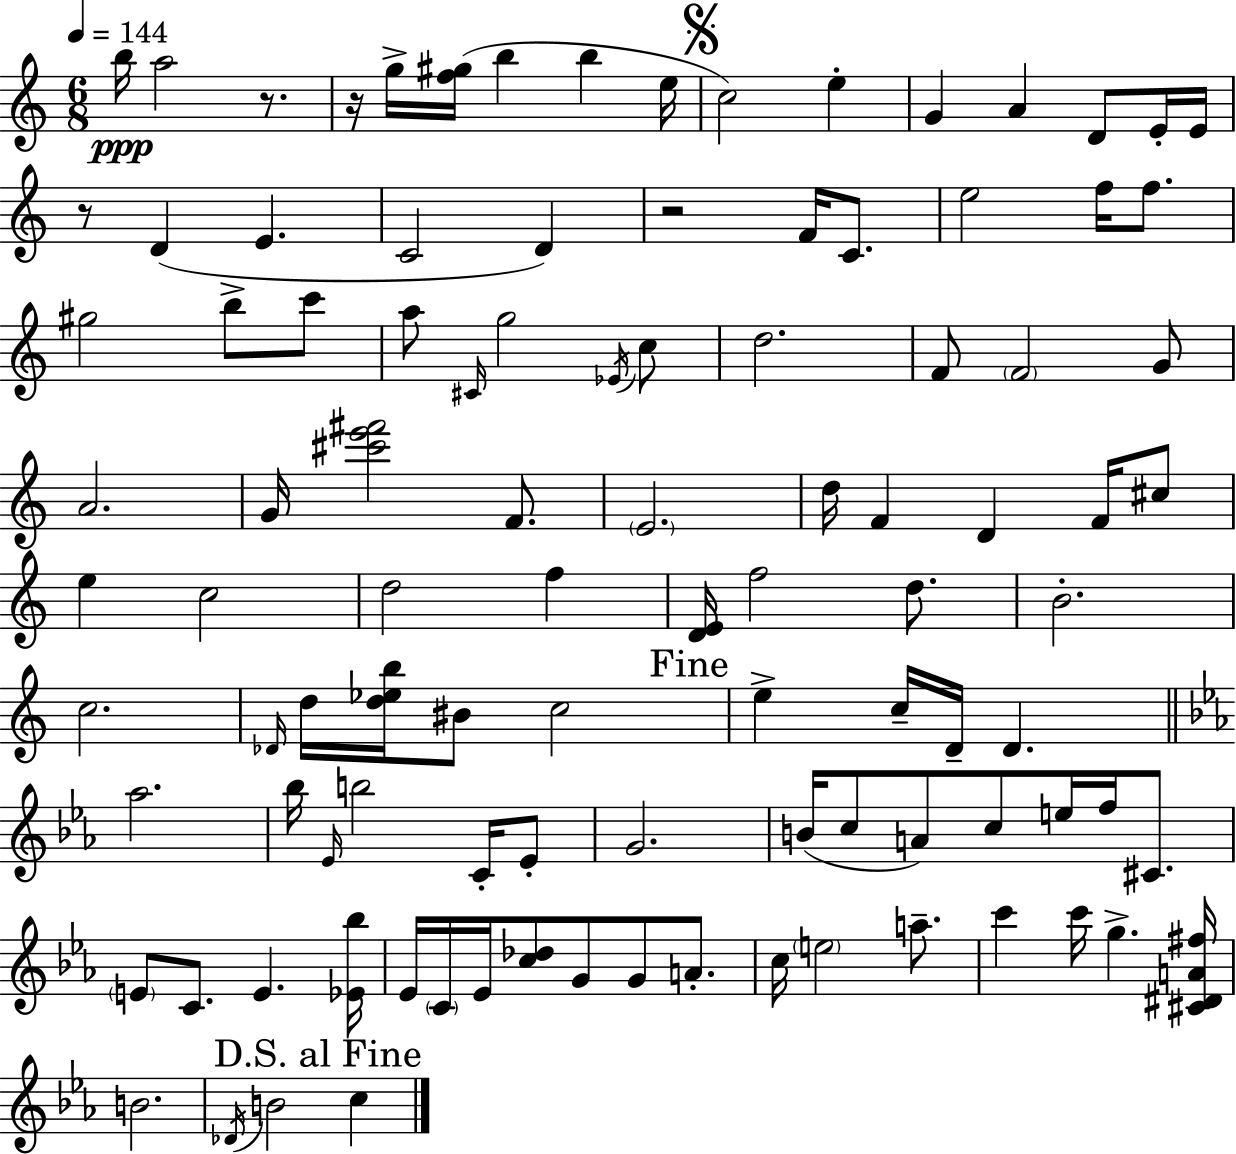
B5/s A5/h R/e. R/s G5/s [F5,G#5]/s B5/q B5/q E5/s C5/h E5/q G4/q A4/q D4/e E4/s E4/s R/e D4/q E4/q. C4/h D4/q R/h F4/s C4/e. E5/h F5/s F5/e. G#5/h B5/e C6/e A5/e {C#4/s} G5/h {Eb4/s} C5/e D5/h. F4/e F4/h G4/e A4/h. G4/s [C#6,E6,F#6]/h F4/e. E4/h. D5/s F4/q D4/q F4/s C#5/e E5/q C5/h D5/h F5/q [D4,E4]/s F5/h D5/e. B4/h. C5/h. {Db4/s} D5/s [D5,Eb5,B5]/s B#4/e C5/h E5/q C5/s D4/s D4/q. Ab5/h. Bb5/s {Eb4/s} B5/h C4/s Eb4/e G4/h. B4/s C5/e A4/e C5/e E5/s F5/s C#4/e. E4/e C4/e. E4/q. [Eb4,Bb5]/s Eb4/s C4/s Eb4/s [C5,Db5]/e G4/e G4/e A4/e. C5/s E5/h A5/e. C6/q C6/s G5/q. [C#4,D#4,A4,F#5]/s B4/h. {Db4/s} B4/h C5/q